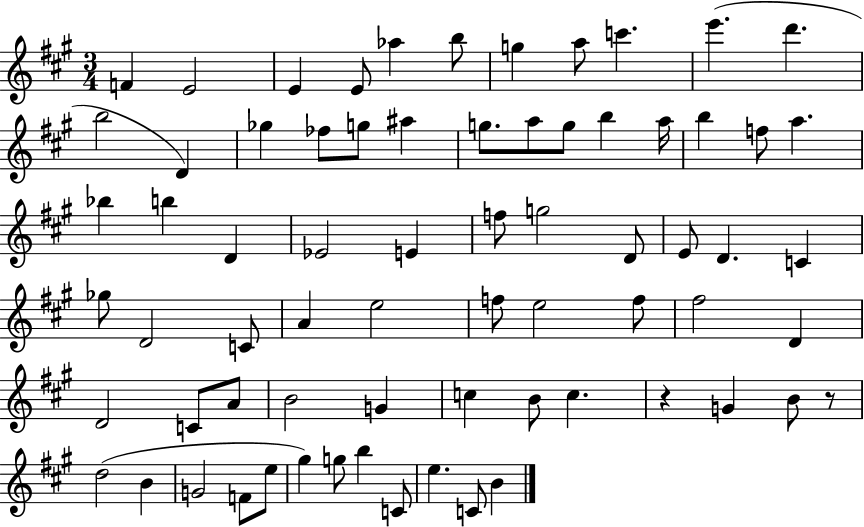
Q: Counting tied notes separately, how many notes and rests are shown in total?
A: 70